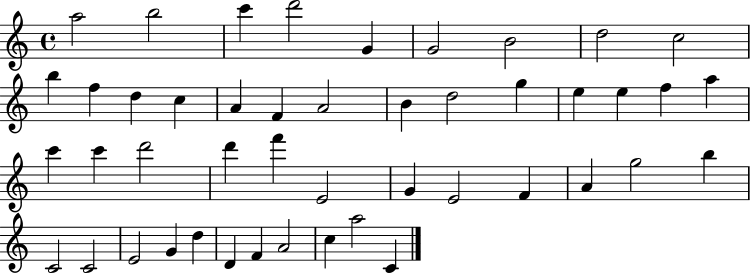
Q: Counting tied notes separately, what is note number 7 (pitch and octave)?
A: B4